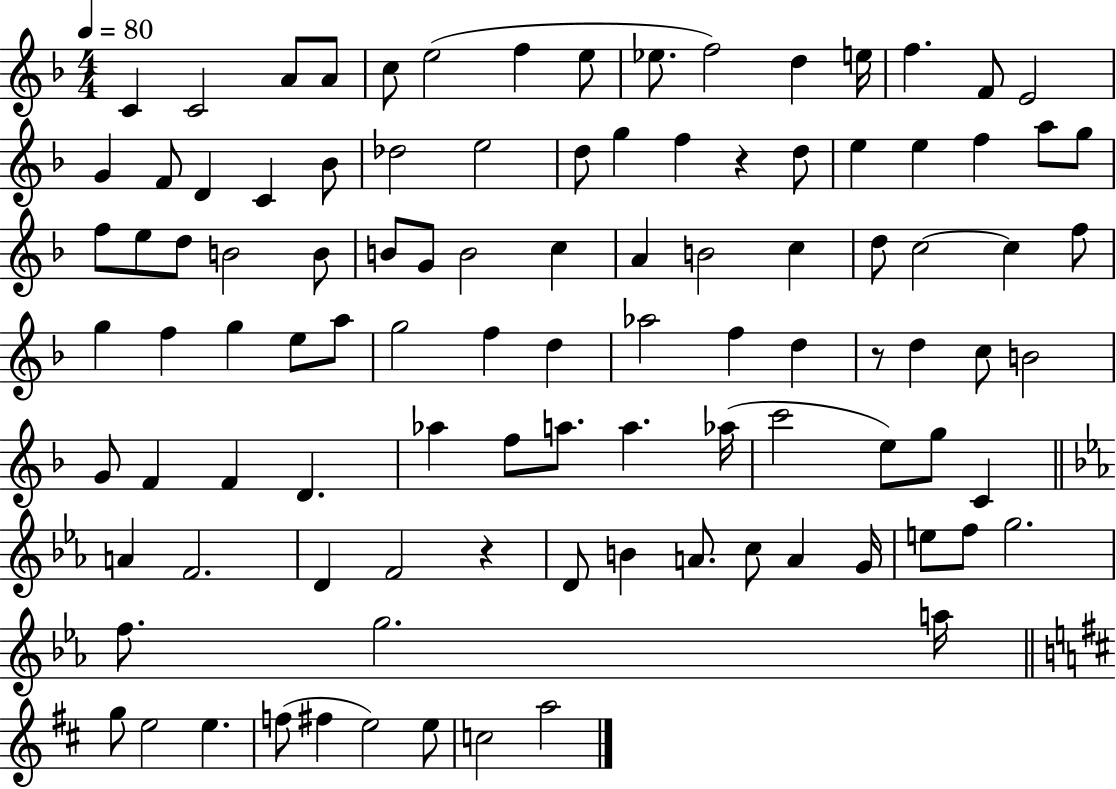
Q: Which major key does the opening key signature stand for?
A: F major